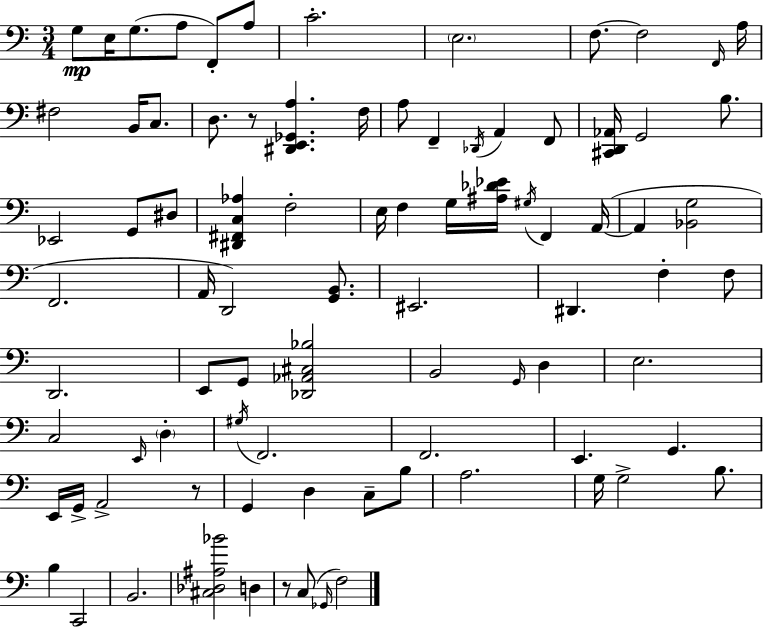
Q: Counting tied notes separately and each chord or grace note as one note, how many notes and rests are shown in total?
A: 86